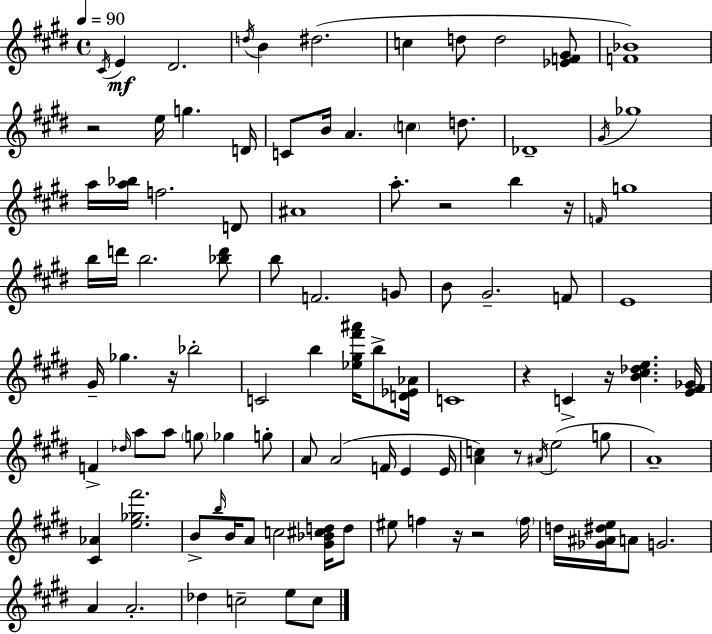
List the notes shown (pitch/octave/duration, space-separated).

{C#4/s} E4/q D#4/h. {D5/s} B4/q D#5/h. C5/q D5/e D5/h [Eb4,F4,G#4]/e [F4,Bb4]/w R/h E5/s G5/q. D4/s C4/e B4/s A4/q. C5/q D5/e. Db4/w {G#4/s} Gb5/w A5/s [A5,Bb5]/s F5/h. D4/e A#4/w A5/e. R/h B5/q R/s {F4/s} G5/w B5/s D6/s B5/h. [Bb5,D6]/e B5/e F4/h. G4/e B4/e G#4/h. F4/e E4/w G#4/s Gb5/q. R/s Bb5/h C4/h B5/q [Eb5,G#5,F#6,A#6]/s B5/e [D4,Eb4,Ab4]/s C4/w R/q C4/q R/s [B4,C#5,Db5,E5]/q. [E4,F#4,Gb4]/s F4/q {Db5/s} A5/e A5/e G5/e Gb5/q G5/e A4/e A4/h F4/s E4/q E4/s [A4,C5]/q R/e {A#4/s} E5/h G5/e A4/w [C#4,Ab4]/q [E5,Gb5,F#6]/h. B4/e {B5/s} B4/s A4/e C5/h [G#4,Bb4,C#5,D5]/s D5/e E#5/e F5/q R/s R/h F5/s D5/s [Gb4,A#4,D#5,E5]/s A4/e G4/h. A4/q A4/h. Db5/q C5/h E5/e C5/e